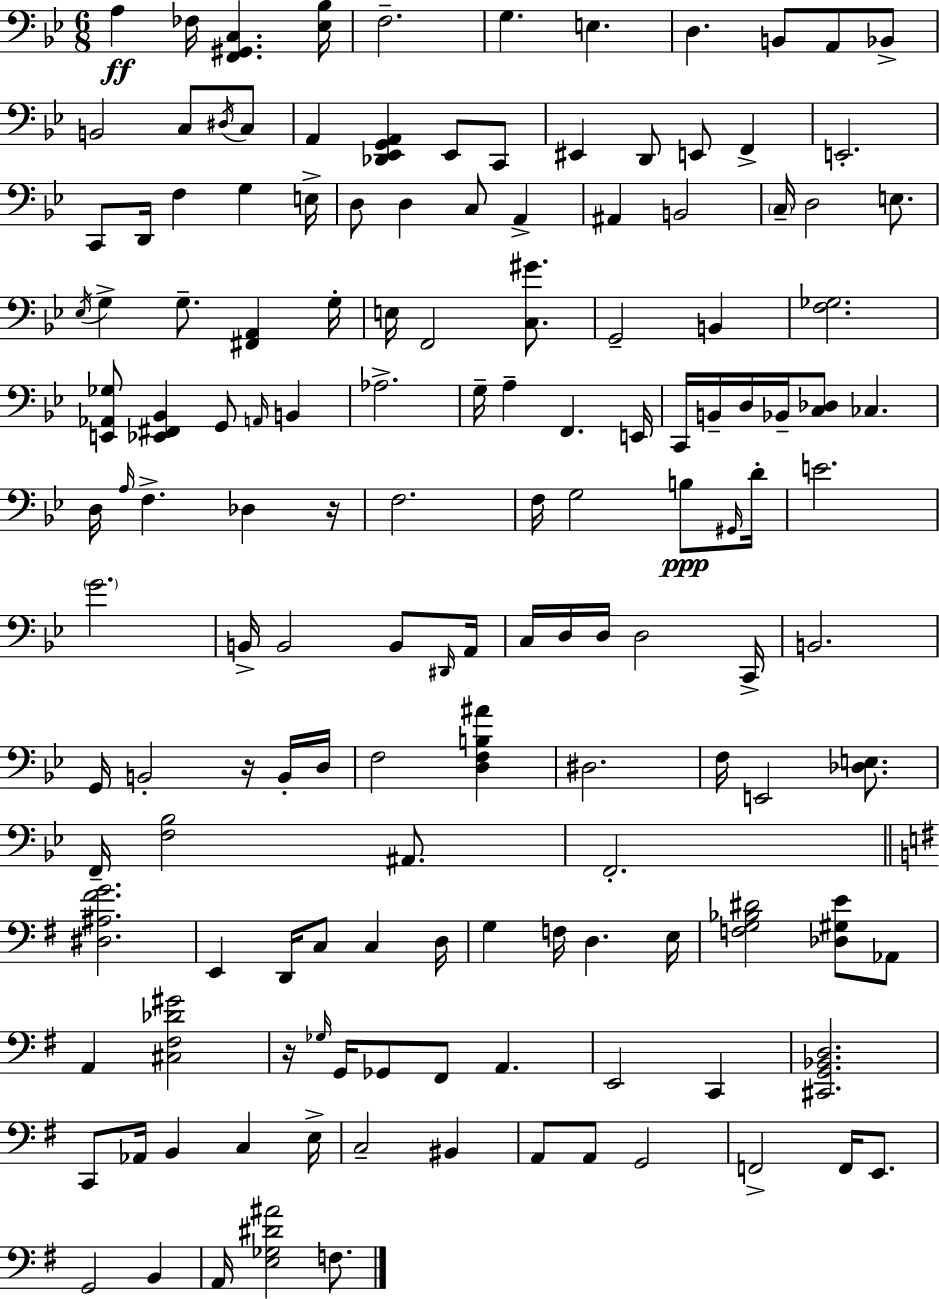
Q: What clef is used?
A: bass